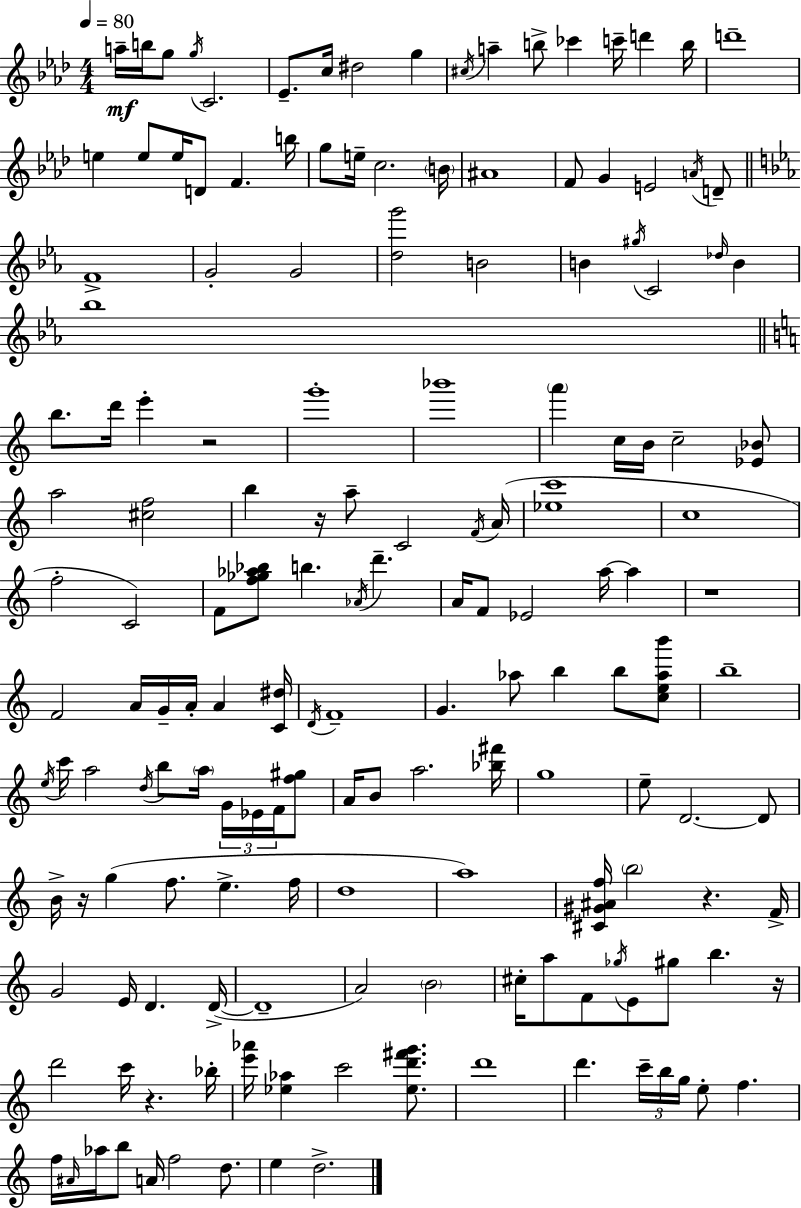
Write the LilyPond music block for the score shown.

{
  \clef treble
  \numericTimeSignature
  \time 4/4
  \key aes \major
  \tempo 4 = 80
  a''16--\mf b''16 g''8 \acciaccatura { g''16 } c'2. | ees'8.-- c''16 dis''2 g''4 | \acciaccatura { cis''16 } a''4-- b''8-> ces'''4 c'''16-- d'''4 b''16 | d'''1-- | \break e''4 e''8 e''16 d'8 f'4. b''16 | g''8 e''16-- c''2. \parenthesize b'16 | ais'1 | f'8 g'4 e'2 \acciaccatura { a'16 } d'8-- | \break \bar "||" \break \key c \minor f'1-> | g'2-. g'2 | <d'' g'''>2 b'2 | b'4 \acciaccatura { gis''16 } c'2 \grace { des''16 } b'4 | \break bes''1 | \bar "||" \break \key c \major b''8. d'''16 e'''4-. r2 | g'''1-. | bes'''1 | \parenthesize a'''4 c''16 b'16 c''2-- <ees' bes'>8 | \break a''2 <cis'' f''>2 | b''4 r16 a''8-- c'2 \acciaccatura { f'16 }( a'16 | <ees'' c'''>1 | c''1 | \break f''2-. c'2) | f'8 <f'' ges'' aes'' bes''>8 b''4. \acciaccatura { aes'16 } d'''4.-- | a'16 f'8 ees'2 a''16~ a''4 | r1 | \break f'2 a'16 g'16-- a'16-. a'4 <c' dis''>16 | \acciaccatura { d'16 } f'1-- | g'4. aes''8 b''4 b''8 <c'' e'' aes'' b'''>8 | b''1-- | \break \acciaccatura { e''16 } c'''16 a''2 \acciaccatura { d''16 } b''8 \parenthesize a''16 \tuplet 3/2 { g'16 ees'16 f'16 } <f'' gis''>8 | a'16 b'8 a''2. <bes'' fis'''>16 | g''1 | e''8-- d'2.~ d'8 | \break b'16-> r16 g''4( f''8. e''4.-> f''16 | d''1 | a''1) | <cis' gis' ais' f''>16 \parenthesize b''2 r4. f'16-> | \break g'2 e'16 d'4. d'16->~( | d'1-- | a'2) \parenthesize b'2 | cis''16-. a''8 f'8 \acciaccatura { ges''16 } e'8 gis''8 b''4. r16 | \break d'''2 c'''16 r4. bes''16-. | <e''' aes'''>16 <ees'' aes''>4 c'''2 <ees'' d''' fis''' g'''>8. | d'''1 | d'''4. \tuplet 3/2 { c'''16-- b''16 g''16 } e''8-. f''4. | \break f''16 \grace { ais'16 } aes''16 b''8 a'16 f''2 d''8. | e''4 d''2.-> | \bar "|."
}